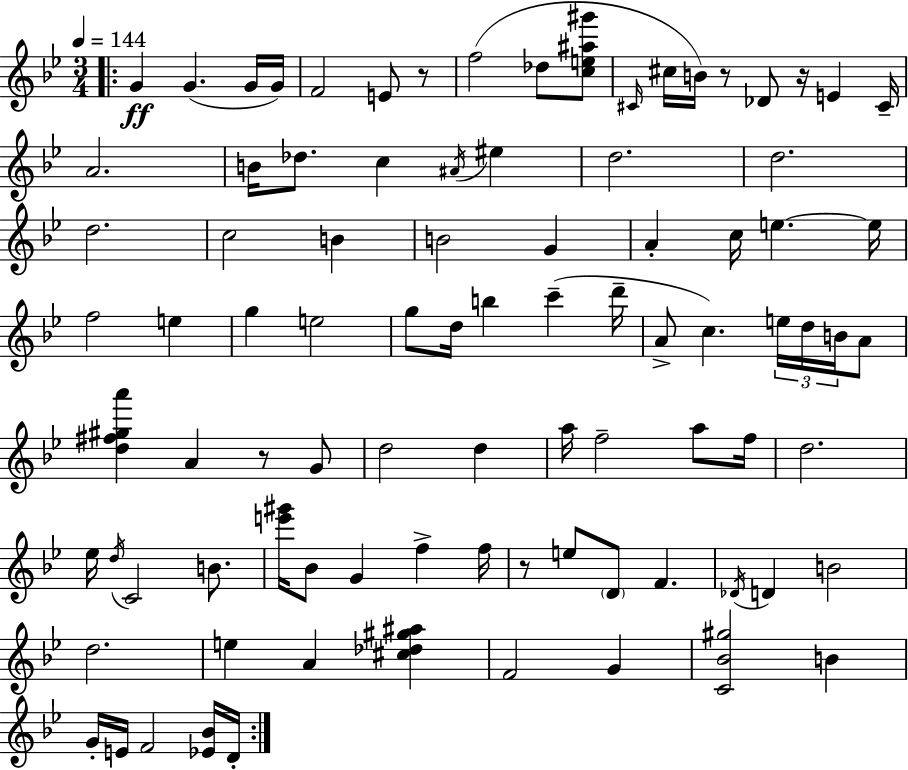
G4/q G4/q. G4/s G4/s F4/h E4/e R/e F5/h Db5/e [C5,E5,A#5,G#6]/e {C#4/s} C#5/s B4/s R/e Db4/e R/s E4/q C#4/s A4/h. B4/s Db5/e. C5/q {A#4/s} E#5/q D5/h. D5/h. D5/h. C5/h B4/q B4/h G4/q A4/q C5/s E5/q. E5/s F5/h E5/q G5/q E5/h G5/e D5/s B5/q C6/q D6/s A4/e C5/q. 3(E5/s D5/s B4/s) A4/e [D5,F#5,G#5,A6]/q A4/q R/e G4/e D5/h D5/q A5/s F5/h A5/e F5/s D5/h. Eb5/s {D5/s} C4/h B4/e. [E6,G#6]/s Bb4/e G4/q F5/q F5/s R/e E5/e D4/e F4/q. {Db4/s} D4/q B4/h D5/h. E5/q A4/q [C#5,Db5,G#5,A#5]/q F4/h G4/q [C4,Bb4,G#5]/h B4/q G4/s E4/s F4/h [Eb4,Bb4]/s D4/s